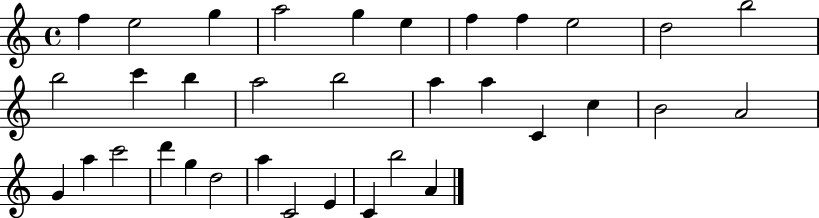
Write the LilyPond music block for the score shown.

{
  \clef treble
  \time 4/4
  \defaultTimeSignature
  \key c \major
  f''4 e''2 g''4 | a''2 g''4 e''4 | f''4 f''4 e''2 | d''2 b''2 | \break b''2 c'''4 b''4 | a''2 b''2 | a''4 a''4 c'4 c''4 | b'2 a'2 | \break g'4 a''4 c'''2 | d'''4 g''4 d''2 | a''4 c'2 e'4 | c'4 b''2 a'4 | \break \bar "|."
}